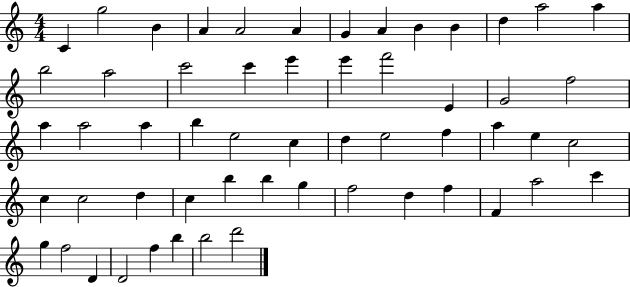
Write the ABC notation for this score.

X:1
T:
M:4/4
L:1/8
K:C
C2 g4 B2 | A2 A4 A2 | G2 A2 B2 B2 | d2 a4 a2 |
b4 a4 | c'4 c'2 e'2 | e'2 f'4 E2 | G4 f4 |
a2 a4 a2 | b2 e4 c2 | d2 e4 f2 | a2 e2 c4 |
c2 c4 d2 | c2 b2 b2 g2 | f4 d2 f2 | F2 a4 c'2 |
g2 f4 D2 | D4 f2 b2 | b4 d'4 |]